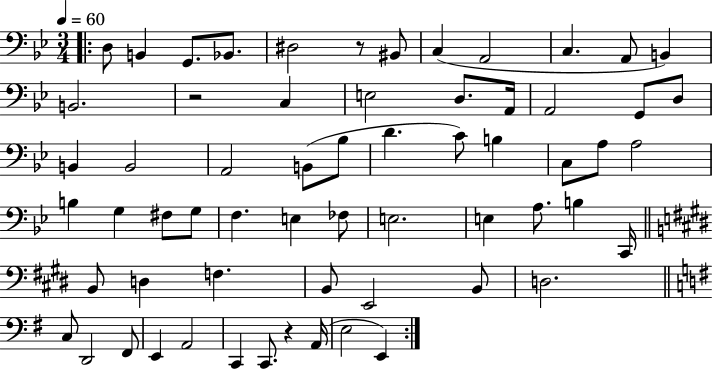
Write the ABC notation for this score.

X:1
T:
M:3/4
L:1/8
Q:1/4=60
K:Bb clef=bass
|: D, =B,,2 G,,3/2 _B,,3/2 | ^D,4 z ^B,, | (C,2 A,,4 | C,3 A,, =B,,2) |
=B,,6 | z4 C,2 | =E,4 D,3/2 A,,/2 | A,,4 G,, D, |
=B,,2 =B,,4 | A,,4 (=B,, _B, | D3 C) =B,2 | C, A, A,4 |
=B,2 G,2 ^F, G, | F,3 =E,2 _F, | =E,6 | =E,2 A,3/2 =B,2 C,,/2 ||
K:E clef=bass
B,, =D,2 =F,3 | B,, E,,4 B,, | =D,6 ||
K:Em clef=bass
C, D,,4 F,, | E,,2 A,,4 | C,,2 C,,3/2 z2 (A,,/2 | E,4 E,,2) :|